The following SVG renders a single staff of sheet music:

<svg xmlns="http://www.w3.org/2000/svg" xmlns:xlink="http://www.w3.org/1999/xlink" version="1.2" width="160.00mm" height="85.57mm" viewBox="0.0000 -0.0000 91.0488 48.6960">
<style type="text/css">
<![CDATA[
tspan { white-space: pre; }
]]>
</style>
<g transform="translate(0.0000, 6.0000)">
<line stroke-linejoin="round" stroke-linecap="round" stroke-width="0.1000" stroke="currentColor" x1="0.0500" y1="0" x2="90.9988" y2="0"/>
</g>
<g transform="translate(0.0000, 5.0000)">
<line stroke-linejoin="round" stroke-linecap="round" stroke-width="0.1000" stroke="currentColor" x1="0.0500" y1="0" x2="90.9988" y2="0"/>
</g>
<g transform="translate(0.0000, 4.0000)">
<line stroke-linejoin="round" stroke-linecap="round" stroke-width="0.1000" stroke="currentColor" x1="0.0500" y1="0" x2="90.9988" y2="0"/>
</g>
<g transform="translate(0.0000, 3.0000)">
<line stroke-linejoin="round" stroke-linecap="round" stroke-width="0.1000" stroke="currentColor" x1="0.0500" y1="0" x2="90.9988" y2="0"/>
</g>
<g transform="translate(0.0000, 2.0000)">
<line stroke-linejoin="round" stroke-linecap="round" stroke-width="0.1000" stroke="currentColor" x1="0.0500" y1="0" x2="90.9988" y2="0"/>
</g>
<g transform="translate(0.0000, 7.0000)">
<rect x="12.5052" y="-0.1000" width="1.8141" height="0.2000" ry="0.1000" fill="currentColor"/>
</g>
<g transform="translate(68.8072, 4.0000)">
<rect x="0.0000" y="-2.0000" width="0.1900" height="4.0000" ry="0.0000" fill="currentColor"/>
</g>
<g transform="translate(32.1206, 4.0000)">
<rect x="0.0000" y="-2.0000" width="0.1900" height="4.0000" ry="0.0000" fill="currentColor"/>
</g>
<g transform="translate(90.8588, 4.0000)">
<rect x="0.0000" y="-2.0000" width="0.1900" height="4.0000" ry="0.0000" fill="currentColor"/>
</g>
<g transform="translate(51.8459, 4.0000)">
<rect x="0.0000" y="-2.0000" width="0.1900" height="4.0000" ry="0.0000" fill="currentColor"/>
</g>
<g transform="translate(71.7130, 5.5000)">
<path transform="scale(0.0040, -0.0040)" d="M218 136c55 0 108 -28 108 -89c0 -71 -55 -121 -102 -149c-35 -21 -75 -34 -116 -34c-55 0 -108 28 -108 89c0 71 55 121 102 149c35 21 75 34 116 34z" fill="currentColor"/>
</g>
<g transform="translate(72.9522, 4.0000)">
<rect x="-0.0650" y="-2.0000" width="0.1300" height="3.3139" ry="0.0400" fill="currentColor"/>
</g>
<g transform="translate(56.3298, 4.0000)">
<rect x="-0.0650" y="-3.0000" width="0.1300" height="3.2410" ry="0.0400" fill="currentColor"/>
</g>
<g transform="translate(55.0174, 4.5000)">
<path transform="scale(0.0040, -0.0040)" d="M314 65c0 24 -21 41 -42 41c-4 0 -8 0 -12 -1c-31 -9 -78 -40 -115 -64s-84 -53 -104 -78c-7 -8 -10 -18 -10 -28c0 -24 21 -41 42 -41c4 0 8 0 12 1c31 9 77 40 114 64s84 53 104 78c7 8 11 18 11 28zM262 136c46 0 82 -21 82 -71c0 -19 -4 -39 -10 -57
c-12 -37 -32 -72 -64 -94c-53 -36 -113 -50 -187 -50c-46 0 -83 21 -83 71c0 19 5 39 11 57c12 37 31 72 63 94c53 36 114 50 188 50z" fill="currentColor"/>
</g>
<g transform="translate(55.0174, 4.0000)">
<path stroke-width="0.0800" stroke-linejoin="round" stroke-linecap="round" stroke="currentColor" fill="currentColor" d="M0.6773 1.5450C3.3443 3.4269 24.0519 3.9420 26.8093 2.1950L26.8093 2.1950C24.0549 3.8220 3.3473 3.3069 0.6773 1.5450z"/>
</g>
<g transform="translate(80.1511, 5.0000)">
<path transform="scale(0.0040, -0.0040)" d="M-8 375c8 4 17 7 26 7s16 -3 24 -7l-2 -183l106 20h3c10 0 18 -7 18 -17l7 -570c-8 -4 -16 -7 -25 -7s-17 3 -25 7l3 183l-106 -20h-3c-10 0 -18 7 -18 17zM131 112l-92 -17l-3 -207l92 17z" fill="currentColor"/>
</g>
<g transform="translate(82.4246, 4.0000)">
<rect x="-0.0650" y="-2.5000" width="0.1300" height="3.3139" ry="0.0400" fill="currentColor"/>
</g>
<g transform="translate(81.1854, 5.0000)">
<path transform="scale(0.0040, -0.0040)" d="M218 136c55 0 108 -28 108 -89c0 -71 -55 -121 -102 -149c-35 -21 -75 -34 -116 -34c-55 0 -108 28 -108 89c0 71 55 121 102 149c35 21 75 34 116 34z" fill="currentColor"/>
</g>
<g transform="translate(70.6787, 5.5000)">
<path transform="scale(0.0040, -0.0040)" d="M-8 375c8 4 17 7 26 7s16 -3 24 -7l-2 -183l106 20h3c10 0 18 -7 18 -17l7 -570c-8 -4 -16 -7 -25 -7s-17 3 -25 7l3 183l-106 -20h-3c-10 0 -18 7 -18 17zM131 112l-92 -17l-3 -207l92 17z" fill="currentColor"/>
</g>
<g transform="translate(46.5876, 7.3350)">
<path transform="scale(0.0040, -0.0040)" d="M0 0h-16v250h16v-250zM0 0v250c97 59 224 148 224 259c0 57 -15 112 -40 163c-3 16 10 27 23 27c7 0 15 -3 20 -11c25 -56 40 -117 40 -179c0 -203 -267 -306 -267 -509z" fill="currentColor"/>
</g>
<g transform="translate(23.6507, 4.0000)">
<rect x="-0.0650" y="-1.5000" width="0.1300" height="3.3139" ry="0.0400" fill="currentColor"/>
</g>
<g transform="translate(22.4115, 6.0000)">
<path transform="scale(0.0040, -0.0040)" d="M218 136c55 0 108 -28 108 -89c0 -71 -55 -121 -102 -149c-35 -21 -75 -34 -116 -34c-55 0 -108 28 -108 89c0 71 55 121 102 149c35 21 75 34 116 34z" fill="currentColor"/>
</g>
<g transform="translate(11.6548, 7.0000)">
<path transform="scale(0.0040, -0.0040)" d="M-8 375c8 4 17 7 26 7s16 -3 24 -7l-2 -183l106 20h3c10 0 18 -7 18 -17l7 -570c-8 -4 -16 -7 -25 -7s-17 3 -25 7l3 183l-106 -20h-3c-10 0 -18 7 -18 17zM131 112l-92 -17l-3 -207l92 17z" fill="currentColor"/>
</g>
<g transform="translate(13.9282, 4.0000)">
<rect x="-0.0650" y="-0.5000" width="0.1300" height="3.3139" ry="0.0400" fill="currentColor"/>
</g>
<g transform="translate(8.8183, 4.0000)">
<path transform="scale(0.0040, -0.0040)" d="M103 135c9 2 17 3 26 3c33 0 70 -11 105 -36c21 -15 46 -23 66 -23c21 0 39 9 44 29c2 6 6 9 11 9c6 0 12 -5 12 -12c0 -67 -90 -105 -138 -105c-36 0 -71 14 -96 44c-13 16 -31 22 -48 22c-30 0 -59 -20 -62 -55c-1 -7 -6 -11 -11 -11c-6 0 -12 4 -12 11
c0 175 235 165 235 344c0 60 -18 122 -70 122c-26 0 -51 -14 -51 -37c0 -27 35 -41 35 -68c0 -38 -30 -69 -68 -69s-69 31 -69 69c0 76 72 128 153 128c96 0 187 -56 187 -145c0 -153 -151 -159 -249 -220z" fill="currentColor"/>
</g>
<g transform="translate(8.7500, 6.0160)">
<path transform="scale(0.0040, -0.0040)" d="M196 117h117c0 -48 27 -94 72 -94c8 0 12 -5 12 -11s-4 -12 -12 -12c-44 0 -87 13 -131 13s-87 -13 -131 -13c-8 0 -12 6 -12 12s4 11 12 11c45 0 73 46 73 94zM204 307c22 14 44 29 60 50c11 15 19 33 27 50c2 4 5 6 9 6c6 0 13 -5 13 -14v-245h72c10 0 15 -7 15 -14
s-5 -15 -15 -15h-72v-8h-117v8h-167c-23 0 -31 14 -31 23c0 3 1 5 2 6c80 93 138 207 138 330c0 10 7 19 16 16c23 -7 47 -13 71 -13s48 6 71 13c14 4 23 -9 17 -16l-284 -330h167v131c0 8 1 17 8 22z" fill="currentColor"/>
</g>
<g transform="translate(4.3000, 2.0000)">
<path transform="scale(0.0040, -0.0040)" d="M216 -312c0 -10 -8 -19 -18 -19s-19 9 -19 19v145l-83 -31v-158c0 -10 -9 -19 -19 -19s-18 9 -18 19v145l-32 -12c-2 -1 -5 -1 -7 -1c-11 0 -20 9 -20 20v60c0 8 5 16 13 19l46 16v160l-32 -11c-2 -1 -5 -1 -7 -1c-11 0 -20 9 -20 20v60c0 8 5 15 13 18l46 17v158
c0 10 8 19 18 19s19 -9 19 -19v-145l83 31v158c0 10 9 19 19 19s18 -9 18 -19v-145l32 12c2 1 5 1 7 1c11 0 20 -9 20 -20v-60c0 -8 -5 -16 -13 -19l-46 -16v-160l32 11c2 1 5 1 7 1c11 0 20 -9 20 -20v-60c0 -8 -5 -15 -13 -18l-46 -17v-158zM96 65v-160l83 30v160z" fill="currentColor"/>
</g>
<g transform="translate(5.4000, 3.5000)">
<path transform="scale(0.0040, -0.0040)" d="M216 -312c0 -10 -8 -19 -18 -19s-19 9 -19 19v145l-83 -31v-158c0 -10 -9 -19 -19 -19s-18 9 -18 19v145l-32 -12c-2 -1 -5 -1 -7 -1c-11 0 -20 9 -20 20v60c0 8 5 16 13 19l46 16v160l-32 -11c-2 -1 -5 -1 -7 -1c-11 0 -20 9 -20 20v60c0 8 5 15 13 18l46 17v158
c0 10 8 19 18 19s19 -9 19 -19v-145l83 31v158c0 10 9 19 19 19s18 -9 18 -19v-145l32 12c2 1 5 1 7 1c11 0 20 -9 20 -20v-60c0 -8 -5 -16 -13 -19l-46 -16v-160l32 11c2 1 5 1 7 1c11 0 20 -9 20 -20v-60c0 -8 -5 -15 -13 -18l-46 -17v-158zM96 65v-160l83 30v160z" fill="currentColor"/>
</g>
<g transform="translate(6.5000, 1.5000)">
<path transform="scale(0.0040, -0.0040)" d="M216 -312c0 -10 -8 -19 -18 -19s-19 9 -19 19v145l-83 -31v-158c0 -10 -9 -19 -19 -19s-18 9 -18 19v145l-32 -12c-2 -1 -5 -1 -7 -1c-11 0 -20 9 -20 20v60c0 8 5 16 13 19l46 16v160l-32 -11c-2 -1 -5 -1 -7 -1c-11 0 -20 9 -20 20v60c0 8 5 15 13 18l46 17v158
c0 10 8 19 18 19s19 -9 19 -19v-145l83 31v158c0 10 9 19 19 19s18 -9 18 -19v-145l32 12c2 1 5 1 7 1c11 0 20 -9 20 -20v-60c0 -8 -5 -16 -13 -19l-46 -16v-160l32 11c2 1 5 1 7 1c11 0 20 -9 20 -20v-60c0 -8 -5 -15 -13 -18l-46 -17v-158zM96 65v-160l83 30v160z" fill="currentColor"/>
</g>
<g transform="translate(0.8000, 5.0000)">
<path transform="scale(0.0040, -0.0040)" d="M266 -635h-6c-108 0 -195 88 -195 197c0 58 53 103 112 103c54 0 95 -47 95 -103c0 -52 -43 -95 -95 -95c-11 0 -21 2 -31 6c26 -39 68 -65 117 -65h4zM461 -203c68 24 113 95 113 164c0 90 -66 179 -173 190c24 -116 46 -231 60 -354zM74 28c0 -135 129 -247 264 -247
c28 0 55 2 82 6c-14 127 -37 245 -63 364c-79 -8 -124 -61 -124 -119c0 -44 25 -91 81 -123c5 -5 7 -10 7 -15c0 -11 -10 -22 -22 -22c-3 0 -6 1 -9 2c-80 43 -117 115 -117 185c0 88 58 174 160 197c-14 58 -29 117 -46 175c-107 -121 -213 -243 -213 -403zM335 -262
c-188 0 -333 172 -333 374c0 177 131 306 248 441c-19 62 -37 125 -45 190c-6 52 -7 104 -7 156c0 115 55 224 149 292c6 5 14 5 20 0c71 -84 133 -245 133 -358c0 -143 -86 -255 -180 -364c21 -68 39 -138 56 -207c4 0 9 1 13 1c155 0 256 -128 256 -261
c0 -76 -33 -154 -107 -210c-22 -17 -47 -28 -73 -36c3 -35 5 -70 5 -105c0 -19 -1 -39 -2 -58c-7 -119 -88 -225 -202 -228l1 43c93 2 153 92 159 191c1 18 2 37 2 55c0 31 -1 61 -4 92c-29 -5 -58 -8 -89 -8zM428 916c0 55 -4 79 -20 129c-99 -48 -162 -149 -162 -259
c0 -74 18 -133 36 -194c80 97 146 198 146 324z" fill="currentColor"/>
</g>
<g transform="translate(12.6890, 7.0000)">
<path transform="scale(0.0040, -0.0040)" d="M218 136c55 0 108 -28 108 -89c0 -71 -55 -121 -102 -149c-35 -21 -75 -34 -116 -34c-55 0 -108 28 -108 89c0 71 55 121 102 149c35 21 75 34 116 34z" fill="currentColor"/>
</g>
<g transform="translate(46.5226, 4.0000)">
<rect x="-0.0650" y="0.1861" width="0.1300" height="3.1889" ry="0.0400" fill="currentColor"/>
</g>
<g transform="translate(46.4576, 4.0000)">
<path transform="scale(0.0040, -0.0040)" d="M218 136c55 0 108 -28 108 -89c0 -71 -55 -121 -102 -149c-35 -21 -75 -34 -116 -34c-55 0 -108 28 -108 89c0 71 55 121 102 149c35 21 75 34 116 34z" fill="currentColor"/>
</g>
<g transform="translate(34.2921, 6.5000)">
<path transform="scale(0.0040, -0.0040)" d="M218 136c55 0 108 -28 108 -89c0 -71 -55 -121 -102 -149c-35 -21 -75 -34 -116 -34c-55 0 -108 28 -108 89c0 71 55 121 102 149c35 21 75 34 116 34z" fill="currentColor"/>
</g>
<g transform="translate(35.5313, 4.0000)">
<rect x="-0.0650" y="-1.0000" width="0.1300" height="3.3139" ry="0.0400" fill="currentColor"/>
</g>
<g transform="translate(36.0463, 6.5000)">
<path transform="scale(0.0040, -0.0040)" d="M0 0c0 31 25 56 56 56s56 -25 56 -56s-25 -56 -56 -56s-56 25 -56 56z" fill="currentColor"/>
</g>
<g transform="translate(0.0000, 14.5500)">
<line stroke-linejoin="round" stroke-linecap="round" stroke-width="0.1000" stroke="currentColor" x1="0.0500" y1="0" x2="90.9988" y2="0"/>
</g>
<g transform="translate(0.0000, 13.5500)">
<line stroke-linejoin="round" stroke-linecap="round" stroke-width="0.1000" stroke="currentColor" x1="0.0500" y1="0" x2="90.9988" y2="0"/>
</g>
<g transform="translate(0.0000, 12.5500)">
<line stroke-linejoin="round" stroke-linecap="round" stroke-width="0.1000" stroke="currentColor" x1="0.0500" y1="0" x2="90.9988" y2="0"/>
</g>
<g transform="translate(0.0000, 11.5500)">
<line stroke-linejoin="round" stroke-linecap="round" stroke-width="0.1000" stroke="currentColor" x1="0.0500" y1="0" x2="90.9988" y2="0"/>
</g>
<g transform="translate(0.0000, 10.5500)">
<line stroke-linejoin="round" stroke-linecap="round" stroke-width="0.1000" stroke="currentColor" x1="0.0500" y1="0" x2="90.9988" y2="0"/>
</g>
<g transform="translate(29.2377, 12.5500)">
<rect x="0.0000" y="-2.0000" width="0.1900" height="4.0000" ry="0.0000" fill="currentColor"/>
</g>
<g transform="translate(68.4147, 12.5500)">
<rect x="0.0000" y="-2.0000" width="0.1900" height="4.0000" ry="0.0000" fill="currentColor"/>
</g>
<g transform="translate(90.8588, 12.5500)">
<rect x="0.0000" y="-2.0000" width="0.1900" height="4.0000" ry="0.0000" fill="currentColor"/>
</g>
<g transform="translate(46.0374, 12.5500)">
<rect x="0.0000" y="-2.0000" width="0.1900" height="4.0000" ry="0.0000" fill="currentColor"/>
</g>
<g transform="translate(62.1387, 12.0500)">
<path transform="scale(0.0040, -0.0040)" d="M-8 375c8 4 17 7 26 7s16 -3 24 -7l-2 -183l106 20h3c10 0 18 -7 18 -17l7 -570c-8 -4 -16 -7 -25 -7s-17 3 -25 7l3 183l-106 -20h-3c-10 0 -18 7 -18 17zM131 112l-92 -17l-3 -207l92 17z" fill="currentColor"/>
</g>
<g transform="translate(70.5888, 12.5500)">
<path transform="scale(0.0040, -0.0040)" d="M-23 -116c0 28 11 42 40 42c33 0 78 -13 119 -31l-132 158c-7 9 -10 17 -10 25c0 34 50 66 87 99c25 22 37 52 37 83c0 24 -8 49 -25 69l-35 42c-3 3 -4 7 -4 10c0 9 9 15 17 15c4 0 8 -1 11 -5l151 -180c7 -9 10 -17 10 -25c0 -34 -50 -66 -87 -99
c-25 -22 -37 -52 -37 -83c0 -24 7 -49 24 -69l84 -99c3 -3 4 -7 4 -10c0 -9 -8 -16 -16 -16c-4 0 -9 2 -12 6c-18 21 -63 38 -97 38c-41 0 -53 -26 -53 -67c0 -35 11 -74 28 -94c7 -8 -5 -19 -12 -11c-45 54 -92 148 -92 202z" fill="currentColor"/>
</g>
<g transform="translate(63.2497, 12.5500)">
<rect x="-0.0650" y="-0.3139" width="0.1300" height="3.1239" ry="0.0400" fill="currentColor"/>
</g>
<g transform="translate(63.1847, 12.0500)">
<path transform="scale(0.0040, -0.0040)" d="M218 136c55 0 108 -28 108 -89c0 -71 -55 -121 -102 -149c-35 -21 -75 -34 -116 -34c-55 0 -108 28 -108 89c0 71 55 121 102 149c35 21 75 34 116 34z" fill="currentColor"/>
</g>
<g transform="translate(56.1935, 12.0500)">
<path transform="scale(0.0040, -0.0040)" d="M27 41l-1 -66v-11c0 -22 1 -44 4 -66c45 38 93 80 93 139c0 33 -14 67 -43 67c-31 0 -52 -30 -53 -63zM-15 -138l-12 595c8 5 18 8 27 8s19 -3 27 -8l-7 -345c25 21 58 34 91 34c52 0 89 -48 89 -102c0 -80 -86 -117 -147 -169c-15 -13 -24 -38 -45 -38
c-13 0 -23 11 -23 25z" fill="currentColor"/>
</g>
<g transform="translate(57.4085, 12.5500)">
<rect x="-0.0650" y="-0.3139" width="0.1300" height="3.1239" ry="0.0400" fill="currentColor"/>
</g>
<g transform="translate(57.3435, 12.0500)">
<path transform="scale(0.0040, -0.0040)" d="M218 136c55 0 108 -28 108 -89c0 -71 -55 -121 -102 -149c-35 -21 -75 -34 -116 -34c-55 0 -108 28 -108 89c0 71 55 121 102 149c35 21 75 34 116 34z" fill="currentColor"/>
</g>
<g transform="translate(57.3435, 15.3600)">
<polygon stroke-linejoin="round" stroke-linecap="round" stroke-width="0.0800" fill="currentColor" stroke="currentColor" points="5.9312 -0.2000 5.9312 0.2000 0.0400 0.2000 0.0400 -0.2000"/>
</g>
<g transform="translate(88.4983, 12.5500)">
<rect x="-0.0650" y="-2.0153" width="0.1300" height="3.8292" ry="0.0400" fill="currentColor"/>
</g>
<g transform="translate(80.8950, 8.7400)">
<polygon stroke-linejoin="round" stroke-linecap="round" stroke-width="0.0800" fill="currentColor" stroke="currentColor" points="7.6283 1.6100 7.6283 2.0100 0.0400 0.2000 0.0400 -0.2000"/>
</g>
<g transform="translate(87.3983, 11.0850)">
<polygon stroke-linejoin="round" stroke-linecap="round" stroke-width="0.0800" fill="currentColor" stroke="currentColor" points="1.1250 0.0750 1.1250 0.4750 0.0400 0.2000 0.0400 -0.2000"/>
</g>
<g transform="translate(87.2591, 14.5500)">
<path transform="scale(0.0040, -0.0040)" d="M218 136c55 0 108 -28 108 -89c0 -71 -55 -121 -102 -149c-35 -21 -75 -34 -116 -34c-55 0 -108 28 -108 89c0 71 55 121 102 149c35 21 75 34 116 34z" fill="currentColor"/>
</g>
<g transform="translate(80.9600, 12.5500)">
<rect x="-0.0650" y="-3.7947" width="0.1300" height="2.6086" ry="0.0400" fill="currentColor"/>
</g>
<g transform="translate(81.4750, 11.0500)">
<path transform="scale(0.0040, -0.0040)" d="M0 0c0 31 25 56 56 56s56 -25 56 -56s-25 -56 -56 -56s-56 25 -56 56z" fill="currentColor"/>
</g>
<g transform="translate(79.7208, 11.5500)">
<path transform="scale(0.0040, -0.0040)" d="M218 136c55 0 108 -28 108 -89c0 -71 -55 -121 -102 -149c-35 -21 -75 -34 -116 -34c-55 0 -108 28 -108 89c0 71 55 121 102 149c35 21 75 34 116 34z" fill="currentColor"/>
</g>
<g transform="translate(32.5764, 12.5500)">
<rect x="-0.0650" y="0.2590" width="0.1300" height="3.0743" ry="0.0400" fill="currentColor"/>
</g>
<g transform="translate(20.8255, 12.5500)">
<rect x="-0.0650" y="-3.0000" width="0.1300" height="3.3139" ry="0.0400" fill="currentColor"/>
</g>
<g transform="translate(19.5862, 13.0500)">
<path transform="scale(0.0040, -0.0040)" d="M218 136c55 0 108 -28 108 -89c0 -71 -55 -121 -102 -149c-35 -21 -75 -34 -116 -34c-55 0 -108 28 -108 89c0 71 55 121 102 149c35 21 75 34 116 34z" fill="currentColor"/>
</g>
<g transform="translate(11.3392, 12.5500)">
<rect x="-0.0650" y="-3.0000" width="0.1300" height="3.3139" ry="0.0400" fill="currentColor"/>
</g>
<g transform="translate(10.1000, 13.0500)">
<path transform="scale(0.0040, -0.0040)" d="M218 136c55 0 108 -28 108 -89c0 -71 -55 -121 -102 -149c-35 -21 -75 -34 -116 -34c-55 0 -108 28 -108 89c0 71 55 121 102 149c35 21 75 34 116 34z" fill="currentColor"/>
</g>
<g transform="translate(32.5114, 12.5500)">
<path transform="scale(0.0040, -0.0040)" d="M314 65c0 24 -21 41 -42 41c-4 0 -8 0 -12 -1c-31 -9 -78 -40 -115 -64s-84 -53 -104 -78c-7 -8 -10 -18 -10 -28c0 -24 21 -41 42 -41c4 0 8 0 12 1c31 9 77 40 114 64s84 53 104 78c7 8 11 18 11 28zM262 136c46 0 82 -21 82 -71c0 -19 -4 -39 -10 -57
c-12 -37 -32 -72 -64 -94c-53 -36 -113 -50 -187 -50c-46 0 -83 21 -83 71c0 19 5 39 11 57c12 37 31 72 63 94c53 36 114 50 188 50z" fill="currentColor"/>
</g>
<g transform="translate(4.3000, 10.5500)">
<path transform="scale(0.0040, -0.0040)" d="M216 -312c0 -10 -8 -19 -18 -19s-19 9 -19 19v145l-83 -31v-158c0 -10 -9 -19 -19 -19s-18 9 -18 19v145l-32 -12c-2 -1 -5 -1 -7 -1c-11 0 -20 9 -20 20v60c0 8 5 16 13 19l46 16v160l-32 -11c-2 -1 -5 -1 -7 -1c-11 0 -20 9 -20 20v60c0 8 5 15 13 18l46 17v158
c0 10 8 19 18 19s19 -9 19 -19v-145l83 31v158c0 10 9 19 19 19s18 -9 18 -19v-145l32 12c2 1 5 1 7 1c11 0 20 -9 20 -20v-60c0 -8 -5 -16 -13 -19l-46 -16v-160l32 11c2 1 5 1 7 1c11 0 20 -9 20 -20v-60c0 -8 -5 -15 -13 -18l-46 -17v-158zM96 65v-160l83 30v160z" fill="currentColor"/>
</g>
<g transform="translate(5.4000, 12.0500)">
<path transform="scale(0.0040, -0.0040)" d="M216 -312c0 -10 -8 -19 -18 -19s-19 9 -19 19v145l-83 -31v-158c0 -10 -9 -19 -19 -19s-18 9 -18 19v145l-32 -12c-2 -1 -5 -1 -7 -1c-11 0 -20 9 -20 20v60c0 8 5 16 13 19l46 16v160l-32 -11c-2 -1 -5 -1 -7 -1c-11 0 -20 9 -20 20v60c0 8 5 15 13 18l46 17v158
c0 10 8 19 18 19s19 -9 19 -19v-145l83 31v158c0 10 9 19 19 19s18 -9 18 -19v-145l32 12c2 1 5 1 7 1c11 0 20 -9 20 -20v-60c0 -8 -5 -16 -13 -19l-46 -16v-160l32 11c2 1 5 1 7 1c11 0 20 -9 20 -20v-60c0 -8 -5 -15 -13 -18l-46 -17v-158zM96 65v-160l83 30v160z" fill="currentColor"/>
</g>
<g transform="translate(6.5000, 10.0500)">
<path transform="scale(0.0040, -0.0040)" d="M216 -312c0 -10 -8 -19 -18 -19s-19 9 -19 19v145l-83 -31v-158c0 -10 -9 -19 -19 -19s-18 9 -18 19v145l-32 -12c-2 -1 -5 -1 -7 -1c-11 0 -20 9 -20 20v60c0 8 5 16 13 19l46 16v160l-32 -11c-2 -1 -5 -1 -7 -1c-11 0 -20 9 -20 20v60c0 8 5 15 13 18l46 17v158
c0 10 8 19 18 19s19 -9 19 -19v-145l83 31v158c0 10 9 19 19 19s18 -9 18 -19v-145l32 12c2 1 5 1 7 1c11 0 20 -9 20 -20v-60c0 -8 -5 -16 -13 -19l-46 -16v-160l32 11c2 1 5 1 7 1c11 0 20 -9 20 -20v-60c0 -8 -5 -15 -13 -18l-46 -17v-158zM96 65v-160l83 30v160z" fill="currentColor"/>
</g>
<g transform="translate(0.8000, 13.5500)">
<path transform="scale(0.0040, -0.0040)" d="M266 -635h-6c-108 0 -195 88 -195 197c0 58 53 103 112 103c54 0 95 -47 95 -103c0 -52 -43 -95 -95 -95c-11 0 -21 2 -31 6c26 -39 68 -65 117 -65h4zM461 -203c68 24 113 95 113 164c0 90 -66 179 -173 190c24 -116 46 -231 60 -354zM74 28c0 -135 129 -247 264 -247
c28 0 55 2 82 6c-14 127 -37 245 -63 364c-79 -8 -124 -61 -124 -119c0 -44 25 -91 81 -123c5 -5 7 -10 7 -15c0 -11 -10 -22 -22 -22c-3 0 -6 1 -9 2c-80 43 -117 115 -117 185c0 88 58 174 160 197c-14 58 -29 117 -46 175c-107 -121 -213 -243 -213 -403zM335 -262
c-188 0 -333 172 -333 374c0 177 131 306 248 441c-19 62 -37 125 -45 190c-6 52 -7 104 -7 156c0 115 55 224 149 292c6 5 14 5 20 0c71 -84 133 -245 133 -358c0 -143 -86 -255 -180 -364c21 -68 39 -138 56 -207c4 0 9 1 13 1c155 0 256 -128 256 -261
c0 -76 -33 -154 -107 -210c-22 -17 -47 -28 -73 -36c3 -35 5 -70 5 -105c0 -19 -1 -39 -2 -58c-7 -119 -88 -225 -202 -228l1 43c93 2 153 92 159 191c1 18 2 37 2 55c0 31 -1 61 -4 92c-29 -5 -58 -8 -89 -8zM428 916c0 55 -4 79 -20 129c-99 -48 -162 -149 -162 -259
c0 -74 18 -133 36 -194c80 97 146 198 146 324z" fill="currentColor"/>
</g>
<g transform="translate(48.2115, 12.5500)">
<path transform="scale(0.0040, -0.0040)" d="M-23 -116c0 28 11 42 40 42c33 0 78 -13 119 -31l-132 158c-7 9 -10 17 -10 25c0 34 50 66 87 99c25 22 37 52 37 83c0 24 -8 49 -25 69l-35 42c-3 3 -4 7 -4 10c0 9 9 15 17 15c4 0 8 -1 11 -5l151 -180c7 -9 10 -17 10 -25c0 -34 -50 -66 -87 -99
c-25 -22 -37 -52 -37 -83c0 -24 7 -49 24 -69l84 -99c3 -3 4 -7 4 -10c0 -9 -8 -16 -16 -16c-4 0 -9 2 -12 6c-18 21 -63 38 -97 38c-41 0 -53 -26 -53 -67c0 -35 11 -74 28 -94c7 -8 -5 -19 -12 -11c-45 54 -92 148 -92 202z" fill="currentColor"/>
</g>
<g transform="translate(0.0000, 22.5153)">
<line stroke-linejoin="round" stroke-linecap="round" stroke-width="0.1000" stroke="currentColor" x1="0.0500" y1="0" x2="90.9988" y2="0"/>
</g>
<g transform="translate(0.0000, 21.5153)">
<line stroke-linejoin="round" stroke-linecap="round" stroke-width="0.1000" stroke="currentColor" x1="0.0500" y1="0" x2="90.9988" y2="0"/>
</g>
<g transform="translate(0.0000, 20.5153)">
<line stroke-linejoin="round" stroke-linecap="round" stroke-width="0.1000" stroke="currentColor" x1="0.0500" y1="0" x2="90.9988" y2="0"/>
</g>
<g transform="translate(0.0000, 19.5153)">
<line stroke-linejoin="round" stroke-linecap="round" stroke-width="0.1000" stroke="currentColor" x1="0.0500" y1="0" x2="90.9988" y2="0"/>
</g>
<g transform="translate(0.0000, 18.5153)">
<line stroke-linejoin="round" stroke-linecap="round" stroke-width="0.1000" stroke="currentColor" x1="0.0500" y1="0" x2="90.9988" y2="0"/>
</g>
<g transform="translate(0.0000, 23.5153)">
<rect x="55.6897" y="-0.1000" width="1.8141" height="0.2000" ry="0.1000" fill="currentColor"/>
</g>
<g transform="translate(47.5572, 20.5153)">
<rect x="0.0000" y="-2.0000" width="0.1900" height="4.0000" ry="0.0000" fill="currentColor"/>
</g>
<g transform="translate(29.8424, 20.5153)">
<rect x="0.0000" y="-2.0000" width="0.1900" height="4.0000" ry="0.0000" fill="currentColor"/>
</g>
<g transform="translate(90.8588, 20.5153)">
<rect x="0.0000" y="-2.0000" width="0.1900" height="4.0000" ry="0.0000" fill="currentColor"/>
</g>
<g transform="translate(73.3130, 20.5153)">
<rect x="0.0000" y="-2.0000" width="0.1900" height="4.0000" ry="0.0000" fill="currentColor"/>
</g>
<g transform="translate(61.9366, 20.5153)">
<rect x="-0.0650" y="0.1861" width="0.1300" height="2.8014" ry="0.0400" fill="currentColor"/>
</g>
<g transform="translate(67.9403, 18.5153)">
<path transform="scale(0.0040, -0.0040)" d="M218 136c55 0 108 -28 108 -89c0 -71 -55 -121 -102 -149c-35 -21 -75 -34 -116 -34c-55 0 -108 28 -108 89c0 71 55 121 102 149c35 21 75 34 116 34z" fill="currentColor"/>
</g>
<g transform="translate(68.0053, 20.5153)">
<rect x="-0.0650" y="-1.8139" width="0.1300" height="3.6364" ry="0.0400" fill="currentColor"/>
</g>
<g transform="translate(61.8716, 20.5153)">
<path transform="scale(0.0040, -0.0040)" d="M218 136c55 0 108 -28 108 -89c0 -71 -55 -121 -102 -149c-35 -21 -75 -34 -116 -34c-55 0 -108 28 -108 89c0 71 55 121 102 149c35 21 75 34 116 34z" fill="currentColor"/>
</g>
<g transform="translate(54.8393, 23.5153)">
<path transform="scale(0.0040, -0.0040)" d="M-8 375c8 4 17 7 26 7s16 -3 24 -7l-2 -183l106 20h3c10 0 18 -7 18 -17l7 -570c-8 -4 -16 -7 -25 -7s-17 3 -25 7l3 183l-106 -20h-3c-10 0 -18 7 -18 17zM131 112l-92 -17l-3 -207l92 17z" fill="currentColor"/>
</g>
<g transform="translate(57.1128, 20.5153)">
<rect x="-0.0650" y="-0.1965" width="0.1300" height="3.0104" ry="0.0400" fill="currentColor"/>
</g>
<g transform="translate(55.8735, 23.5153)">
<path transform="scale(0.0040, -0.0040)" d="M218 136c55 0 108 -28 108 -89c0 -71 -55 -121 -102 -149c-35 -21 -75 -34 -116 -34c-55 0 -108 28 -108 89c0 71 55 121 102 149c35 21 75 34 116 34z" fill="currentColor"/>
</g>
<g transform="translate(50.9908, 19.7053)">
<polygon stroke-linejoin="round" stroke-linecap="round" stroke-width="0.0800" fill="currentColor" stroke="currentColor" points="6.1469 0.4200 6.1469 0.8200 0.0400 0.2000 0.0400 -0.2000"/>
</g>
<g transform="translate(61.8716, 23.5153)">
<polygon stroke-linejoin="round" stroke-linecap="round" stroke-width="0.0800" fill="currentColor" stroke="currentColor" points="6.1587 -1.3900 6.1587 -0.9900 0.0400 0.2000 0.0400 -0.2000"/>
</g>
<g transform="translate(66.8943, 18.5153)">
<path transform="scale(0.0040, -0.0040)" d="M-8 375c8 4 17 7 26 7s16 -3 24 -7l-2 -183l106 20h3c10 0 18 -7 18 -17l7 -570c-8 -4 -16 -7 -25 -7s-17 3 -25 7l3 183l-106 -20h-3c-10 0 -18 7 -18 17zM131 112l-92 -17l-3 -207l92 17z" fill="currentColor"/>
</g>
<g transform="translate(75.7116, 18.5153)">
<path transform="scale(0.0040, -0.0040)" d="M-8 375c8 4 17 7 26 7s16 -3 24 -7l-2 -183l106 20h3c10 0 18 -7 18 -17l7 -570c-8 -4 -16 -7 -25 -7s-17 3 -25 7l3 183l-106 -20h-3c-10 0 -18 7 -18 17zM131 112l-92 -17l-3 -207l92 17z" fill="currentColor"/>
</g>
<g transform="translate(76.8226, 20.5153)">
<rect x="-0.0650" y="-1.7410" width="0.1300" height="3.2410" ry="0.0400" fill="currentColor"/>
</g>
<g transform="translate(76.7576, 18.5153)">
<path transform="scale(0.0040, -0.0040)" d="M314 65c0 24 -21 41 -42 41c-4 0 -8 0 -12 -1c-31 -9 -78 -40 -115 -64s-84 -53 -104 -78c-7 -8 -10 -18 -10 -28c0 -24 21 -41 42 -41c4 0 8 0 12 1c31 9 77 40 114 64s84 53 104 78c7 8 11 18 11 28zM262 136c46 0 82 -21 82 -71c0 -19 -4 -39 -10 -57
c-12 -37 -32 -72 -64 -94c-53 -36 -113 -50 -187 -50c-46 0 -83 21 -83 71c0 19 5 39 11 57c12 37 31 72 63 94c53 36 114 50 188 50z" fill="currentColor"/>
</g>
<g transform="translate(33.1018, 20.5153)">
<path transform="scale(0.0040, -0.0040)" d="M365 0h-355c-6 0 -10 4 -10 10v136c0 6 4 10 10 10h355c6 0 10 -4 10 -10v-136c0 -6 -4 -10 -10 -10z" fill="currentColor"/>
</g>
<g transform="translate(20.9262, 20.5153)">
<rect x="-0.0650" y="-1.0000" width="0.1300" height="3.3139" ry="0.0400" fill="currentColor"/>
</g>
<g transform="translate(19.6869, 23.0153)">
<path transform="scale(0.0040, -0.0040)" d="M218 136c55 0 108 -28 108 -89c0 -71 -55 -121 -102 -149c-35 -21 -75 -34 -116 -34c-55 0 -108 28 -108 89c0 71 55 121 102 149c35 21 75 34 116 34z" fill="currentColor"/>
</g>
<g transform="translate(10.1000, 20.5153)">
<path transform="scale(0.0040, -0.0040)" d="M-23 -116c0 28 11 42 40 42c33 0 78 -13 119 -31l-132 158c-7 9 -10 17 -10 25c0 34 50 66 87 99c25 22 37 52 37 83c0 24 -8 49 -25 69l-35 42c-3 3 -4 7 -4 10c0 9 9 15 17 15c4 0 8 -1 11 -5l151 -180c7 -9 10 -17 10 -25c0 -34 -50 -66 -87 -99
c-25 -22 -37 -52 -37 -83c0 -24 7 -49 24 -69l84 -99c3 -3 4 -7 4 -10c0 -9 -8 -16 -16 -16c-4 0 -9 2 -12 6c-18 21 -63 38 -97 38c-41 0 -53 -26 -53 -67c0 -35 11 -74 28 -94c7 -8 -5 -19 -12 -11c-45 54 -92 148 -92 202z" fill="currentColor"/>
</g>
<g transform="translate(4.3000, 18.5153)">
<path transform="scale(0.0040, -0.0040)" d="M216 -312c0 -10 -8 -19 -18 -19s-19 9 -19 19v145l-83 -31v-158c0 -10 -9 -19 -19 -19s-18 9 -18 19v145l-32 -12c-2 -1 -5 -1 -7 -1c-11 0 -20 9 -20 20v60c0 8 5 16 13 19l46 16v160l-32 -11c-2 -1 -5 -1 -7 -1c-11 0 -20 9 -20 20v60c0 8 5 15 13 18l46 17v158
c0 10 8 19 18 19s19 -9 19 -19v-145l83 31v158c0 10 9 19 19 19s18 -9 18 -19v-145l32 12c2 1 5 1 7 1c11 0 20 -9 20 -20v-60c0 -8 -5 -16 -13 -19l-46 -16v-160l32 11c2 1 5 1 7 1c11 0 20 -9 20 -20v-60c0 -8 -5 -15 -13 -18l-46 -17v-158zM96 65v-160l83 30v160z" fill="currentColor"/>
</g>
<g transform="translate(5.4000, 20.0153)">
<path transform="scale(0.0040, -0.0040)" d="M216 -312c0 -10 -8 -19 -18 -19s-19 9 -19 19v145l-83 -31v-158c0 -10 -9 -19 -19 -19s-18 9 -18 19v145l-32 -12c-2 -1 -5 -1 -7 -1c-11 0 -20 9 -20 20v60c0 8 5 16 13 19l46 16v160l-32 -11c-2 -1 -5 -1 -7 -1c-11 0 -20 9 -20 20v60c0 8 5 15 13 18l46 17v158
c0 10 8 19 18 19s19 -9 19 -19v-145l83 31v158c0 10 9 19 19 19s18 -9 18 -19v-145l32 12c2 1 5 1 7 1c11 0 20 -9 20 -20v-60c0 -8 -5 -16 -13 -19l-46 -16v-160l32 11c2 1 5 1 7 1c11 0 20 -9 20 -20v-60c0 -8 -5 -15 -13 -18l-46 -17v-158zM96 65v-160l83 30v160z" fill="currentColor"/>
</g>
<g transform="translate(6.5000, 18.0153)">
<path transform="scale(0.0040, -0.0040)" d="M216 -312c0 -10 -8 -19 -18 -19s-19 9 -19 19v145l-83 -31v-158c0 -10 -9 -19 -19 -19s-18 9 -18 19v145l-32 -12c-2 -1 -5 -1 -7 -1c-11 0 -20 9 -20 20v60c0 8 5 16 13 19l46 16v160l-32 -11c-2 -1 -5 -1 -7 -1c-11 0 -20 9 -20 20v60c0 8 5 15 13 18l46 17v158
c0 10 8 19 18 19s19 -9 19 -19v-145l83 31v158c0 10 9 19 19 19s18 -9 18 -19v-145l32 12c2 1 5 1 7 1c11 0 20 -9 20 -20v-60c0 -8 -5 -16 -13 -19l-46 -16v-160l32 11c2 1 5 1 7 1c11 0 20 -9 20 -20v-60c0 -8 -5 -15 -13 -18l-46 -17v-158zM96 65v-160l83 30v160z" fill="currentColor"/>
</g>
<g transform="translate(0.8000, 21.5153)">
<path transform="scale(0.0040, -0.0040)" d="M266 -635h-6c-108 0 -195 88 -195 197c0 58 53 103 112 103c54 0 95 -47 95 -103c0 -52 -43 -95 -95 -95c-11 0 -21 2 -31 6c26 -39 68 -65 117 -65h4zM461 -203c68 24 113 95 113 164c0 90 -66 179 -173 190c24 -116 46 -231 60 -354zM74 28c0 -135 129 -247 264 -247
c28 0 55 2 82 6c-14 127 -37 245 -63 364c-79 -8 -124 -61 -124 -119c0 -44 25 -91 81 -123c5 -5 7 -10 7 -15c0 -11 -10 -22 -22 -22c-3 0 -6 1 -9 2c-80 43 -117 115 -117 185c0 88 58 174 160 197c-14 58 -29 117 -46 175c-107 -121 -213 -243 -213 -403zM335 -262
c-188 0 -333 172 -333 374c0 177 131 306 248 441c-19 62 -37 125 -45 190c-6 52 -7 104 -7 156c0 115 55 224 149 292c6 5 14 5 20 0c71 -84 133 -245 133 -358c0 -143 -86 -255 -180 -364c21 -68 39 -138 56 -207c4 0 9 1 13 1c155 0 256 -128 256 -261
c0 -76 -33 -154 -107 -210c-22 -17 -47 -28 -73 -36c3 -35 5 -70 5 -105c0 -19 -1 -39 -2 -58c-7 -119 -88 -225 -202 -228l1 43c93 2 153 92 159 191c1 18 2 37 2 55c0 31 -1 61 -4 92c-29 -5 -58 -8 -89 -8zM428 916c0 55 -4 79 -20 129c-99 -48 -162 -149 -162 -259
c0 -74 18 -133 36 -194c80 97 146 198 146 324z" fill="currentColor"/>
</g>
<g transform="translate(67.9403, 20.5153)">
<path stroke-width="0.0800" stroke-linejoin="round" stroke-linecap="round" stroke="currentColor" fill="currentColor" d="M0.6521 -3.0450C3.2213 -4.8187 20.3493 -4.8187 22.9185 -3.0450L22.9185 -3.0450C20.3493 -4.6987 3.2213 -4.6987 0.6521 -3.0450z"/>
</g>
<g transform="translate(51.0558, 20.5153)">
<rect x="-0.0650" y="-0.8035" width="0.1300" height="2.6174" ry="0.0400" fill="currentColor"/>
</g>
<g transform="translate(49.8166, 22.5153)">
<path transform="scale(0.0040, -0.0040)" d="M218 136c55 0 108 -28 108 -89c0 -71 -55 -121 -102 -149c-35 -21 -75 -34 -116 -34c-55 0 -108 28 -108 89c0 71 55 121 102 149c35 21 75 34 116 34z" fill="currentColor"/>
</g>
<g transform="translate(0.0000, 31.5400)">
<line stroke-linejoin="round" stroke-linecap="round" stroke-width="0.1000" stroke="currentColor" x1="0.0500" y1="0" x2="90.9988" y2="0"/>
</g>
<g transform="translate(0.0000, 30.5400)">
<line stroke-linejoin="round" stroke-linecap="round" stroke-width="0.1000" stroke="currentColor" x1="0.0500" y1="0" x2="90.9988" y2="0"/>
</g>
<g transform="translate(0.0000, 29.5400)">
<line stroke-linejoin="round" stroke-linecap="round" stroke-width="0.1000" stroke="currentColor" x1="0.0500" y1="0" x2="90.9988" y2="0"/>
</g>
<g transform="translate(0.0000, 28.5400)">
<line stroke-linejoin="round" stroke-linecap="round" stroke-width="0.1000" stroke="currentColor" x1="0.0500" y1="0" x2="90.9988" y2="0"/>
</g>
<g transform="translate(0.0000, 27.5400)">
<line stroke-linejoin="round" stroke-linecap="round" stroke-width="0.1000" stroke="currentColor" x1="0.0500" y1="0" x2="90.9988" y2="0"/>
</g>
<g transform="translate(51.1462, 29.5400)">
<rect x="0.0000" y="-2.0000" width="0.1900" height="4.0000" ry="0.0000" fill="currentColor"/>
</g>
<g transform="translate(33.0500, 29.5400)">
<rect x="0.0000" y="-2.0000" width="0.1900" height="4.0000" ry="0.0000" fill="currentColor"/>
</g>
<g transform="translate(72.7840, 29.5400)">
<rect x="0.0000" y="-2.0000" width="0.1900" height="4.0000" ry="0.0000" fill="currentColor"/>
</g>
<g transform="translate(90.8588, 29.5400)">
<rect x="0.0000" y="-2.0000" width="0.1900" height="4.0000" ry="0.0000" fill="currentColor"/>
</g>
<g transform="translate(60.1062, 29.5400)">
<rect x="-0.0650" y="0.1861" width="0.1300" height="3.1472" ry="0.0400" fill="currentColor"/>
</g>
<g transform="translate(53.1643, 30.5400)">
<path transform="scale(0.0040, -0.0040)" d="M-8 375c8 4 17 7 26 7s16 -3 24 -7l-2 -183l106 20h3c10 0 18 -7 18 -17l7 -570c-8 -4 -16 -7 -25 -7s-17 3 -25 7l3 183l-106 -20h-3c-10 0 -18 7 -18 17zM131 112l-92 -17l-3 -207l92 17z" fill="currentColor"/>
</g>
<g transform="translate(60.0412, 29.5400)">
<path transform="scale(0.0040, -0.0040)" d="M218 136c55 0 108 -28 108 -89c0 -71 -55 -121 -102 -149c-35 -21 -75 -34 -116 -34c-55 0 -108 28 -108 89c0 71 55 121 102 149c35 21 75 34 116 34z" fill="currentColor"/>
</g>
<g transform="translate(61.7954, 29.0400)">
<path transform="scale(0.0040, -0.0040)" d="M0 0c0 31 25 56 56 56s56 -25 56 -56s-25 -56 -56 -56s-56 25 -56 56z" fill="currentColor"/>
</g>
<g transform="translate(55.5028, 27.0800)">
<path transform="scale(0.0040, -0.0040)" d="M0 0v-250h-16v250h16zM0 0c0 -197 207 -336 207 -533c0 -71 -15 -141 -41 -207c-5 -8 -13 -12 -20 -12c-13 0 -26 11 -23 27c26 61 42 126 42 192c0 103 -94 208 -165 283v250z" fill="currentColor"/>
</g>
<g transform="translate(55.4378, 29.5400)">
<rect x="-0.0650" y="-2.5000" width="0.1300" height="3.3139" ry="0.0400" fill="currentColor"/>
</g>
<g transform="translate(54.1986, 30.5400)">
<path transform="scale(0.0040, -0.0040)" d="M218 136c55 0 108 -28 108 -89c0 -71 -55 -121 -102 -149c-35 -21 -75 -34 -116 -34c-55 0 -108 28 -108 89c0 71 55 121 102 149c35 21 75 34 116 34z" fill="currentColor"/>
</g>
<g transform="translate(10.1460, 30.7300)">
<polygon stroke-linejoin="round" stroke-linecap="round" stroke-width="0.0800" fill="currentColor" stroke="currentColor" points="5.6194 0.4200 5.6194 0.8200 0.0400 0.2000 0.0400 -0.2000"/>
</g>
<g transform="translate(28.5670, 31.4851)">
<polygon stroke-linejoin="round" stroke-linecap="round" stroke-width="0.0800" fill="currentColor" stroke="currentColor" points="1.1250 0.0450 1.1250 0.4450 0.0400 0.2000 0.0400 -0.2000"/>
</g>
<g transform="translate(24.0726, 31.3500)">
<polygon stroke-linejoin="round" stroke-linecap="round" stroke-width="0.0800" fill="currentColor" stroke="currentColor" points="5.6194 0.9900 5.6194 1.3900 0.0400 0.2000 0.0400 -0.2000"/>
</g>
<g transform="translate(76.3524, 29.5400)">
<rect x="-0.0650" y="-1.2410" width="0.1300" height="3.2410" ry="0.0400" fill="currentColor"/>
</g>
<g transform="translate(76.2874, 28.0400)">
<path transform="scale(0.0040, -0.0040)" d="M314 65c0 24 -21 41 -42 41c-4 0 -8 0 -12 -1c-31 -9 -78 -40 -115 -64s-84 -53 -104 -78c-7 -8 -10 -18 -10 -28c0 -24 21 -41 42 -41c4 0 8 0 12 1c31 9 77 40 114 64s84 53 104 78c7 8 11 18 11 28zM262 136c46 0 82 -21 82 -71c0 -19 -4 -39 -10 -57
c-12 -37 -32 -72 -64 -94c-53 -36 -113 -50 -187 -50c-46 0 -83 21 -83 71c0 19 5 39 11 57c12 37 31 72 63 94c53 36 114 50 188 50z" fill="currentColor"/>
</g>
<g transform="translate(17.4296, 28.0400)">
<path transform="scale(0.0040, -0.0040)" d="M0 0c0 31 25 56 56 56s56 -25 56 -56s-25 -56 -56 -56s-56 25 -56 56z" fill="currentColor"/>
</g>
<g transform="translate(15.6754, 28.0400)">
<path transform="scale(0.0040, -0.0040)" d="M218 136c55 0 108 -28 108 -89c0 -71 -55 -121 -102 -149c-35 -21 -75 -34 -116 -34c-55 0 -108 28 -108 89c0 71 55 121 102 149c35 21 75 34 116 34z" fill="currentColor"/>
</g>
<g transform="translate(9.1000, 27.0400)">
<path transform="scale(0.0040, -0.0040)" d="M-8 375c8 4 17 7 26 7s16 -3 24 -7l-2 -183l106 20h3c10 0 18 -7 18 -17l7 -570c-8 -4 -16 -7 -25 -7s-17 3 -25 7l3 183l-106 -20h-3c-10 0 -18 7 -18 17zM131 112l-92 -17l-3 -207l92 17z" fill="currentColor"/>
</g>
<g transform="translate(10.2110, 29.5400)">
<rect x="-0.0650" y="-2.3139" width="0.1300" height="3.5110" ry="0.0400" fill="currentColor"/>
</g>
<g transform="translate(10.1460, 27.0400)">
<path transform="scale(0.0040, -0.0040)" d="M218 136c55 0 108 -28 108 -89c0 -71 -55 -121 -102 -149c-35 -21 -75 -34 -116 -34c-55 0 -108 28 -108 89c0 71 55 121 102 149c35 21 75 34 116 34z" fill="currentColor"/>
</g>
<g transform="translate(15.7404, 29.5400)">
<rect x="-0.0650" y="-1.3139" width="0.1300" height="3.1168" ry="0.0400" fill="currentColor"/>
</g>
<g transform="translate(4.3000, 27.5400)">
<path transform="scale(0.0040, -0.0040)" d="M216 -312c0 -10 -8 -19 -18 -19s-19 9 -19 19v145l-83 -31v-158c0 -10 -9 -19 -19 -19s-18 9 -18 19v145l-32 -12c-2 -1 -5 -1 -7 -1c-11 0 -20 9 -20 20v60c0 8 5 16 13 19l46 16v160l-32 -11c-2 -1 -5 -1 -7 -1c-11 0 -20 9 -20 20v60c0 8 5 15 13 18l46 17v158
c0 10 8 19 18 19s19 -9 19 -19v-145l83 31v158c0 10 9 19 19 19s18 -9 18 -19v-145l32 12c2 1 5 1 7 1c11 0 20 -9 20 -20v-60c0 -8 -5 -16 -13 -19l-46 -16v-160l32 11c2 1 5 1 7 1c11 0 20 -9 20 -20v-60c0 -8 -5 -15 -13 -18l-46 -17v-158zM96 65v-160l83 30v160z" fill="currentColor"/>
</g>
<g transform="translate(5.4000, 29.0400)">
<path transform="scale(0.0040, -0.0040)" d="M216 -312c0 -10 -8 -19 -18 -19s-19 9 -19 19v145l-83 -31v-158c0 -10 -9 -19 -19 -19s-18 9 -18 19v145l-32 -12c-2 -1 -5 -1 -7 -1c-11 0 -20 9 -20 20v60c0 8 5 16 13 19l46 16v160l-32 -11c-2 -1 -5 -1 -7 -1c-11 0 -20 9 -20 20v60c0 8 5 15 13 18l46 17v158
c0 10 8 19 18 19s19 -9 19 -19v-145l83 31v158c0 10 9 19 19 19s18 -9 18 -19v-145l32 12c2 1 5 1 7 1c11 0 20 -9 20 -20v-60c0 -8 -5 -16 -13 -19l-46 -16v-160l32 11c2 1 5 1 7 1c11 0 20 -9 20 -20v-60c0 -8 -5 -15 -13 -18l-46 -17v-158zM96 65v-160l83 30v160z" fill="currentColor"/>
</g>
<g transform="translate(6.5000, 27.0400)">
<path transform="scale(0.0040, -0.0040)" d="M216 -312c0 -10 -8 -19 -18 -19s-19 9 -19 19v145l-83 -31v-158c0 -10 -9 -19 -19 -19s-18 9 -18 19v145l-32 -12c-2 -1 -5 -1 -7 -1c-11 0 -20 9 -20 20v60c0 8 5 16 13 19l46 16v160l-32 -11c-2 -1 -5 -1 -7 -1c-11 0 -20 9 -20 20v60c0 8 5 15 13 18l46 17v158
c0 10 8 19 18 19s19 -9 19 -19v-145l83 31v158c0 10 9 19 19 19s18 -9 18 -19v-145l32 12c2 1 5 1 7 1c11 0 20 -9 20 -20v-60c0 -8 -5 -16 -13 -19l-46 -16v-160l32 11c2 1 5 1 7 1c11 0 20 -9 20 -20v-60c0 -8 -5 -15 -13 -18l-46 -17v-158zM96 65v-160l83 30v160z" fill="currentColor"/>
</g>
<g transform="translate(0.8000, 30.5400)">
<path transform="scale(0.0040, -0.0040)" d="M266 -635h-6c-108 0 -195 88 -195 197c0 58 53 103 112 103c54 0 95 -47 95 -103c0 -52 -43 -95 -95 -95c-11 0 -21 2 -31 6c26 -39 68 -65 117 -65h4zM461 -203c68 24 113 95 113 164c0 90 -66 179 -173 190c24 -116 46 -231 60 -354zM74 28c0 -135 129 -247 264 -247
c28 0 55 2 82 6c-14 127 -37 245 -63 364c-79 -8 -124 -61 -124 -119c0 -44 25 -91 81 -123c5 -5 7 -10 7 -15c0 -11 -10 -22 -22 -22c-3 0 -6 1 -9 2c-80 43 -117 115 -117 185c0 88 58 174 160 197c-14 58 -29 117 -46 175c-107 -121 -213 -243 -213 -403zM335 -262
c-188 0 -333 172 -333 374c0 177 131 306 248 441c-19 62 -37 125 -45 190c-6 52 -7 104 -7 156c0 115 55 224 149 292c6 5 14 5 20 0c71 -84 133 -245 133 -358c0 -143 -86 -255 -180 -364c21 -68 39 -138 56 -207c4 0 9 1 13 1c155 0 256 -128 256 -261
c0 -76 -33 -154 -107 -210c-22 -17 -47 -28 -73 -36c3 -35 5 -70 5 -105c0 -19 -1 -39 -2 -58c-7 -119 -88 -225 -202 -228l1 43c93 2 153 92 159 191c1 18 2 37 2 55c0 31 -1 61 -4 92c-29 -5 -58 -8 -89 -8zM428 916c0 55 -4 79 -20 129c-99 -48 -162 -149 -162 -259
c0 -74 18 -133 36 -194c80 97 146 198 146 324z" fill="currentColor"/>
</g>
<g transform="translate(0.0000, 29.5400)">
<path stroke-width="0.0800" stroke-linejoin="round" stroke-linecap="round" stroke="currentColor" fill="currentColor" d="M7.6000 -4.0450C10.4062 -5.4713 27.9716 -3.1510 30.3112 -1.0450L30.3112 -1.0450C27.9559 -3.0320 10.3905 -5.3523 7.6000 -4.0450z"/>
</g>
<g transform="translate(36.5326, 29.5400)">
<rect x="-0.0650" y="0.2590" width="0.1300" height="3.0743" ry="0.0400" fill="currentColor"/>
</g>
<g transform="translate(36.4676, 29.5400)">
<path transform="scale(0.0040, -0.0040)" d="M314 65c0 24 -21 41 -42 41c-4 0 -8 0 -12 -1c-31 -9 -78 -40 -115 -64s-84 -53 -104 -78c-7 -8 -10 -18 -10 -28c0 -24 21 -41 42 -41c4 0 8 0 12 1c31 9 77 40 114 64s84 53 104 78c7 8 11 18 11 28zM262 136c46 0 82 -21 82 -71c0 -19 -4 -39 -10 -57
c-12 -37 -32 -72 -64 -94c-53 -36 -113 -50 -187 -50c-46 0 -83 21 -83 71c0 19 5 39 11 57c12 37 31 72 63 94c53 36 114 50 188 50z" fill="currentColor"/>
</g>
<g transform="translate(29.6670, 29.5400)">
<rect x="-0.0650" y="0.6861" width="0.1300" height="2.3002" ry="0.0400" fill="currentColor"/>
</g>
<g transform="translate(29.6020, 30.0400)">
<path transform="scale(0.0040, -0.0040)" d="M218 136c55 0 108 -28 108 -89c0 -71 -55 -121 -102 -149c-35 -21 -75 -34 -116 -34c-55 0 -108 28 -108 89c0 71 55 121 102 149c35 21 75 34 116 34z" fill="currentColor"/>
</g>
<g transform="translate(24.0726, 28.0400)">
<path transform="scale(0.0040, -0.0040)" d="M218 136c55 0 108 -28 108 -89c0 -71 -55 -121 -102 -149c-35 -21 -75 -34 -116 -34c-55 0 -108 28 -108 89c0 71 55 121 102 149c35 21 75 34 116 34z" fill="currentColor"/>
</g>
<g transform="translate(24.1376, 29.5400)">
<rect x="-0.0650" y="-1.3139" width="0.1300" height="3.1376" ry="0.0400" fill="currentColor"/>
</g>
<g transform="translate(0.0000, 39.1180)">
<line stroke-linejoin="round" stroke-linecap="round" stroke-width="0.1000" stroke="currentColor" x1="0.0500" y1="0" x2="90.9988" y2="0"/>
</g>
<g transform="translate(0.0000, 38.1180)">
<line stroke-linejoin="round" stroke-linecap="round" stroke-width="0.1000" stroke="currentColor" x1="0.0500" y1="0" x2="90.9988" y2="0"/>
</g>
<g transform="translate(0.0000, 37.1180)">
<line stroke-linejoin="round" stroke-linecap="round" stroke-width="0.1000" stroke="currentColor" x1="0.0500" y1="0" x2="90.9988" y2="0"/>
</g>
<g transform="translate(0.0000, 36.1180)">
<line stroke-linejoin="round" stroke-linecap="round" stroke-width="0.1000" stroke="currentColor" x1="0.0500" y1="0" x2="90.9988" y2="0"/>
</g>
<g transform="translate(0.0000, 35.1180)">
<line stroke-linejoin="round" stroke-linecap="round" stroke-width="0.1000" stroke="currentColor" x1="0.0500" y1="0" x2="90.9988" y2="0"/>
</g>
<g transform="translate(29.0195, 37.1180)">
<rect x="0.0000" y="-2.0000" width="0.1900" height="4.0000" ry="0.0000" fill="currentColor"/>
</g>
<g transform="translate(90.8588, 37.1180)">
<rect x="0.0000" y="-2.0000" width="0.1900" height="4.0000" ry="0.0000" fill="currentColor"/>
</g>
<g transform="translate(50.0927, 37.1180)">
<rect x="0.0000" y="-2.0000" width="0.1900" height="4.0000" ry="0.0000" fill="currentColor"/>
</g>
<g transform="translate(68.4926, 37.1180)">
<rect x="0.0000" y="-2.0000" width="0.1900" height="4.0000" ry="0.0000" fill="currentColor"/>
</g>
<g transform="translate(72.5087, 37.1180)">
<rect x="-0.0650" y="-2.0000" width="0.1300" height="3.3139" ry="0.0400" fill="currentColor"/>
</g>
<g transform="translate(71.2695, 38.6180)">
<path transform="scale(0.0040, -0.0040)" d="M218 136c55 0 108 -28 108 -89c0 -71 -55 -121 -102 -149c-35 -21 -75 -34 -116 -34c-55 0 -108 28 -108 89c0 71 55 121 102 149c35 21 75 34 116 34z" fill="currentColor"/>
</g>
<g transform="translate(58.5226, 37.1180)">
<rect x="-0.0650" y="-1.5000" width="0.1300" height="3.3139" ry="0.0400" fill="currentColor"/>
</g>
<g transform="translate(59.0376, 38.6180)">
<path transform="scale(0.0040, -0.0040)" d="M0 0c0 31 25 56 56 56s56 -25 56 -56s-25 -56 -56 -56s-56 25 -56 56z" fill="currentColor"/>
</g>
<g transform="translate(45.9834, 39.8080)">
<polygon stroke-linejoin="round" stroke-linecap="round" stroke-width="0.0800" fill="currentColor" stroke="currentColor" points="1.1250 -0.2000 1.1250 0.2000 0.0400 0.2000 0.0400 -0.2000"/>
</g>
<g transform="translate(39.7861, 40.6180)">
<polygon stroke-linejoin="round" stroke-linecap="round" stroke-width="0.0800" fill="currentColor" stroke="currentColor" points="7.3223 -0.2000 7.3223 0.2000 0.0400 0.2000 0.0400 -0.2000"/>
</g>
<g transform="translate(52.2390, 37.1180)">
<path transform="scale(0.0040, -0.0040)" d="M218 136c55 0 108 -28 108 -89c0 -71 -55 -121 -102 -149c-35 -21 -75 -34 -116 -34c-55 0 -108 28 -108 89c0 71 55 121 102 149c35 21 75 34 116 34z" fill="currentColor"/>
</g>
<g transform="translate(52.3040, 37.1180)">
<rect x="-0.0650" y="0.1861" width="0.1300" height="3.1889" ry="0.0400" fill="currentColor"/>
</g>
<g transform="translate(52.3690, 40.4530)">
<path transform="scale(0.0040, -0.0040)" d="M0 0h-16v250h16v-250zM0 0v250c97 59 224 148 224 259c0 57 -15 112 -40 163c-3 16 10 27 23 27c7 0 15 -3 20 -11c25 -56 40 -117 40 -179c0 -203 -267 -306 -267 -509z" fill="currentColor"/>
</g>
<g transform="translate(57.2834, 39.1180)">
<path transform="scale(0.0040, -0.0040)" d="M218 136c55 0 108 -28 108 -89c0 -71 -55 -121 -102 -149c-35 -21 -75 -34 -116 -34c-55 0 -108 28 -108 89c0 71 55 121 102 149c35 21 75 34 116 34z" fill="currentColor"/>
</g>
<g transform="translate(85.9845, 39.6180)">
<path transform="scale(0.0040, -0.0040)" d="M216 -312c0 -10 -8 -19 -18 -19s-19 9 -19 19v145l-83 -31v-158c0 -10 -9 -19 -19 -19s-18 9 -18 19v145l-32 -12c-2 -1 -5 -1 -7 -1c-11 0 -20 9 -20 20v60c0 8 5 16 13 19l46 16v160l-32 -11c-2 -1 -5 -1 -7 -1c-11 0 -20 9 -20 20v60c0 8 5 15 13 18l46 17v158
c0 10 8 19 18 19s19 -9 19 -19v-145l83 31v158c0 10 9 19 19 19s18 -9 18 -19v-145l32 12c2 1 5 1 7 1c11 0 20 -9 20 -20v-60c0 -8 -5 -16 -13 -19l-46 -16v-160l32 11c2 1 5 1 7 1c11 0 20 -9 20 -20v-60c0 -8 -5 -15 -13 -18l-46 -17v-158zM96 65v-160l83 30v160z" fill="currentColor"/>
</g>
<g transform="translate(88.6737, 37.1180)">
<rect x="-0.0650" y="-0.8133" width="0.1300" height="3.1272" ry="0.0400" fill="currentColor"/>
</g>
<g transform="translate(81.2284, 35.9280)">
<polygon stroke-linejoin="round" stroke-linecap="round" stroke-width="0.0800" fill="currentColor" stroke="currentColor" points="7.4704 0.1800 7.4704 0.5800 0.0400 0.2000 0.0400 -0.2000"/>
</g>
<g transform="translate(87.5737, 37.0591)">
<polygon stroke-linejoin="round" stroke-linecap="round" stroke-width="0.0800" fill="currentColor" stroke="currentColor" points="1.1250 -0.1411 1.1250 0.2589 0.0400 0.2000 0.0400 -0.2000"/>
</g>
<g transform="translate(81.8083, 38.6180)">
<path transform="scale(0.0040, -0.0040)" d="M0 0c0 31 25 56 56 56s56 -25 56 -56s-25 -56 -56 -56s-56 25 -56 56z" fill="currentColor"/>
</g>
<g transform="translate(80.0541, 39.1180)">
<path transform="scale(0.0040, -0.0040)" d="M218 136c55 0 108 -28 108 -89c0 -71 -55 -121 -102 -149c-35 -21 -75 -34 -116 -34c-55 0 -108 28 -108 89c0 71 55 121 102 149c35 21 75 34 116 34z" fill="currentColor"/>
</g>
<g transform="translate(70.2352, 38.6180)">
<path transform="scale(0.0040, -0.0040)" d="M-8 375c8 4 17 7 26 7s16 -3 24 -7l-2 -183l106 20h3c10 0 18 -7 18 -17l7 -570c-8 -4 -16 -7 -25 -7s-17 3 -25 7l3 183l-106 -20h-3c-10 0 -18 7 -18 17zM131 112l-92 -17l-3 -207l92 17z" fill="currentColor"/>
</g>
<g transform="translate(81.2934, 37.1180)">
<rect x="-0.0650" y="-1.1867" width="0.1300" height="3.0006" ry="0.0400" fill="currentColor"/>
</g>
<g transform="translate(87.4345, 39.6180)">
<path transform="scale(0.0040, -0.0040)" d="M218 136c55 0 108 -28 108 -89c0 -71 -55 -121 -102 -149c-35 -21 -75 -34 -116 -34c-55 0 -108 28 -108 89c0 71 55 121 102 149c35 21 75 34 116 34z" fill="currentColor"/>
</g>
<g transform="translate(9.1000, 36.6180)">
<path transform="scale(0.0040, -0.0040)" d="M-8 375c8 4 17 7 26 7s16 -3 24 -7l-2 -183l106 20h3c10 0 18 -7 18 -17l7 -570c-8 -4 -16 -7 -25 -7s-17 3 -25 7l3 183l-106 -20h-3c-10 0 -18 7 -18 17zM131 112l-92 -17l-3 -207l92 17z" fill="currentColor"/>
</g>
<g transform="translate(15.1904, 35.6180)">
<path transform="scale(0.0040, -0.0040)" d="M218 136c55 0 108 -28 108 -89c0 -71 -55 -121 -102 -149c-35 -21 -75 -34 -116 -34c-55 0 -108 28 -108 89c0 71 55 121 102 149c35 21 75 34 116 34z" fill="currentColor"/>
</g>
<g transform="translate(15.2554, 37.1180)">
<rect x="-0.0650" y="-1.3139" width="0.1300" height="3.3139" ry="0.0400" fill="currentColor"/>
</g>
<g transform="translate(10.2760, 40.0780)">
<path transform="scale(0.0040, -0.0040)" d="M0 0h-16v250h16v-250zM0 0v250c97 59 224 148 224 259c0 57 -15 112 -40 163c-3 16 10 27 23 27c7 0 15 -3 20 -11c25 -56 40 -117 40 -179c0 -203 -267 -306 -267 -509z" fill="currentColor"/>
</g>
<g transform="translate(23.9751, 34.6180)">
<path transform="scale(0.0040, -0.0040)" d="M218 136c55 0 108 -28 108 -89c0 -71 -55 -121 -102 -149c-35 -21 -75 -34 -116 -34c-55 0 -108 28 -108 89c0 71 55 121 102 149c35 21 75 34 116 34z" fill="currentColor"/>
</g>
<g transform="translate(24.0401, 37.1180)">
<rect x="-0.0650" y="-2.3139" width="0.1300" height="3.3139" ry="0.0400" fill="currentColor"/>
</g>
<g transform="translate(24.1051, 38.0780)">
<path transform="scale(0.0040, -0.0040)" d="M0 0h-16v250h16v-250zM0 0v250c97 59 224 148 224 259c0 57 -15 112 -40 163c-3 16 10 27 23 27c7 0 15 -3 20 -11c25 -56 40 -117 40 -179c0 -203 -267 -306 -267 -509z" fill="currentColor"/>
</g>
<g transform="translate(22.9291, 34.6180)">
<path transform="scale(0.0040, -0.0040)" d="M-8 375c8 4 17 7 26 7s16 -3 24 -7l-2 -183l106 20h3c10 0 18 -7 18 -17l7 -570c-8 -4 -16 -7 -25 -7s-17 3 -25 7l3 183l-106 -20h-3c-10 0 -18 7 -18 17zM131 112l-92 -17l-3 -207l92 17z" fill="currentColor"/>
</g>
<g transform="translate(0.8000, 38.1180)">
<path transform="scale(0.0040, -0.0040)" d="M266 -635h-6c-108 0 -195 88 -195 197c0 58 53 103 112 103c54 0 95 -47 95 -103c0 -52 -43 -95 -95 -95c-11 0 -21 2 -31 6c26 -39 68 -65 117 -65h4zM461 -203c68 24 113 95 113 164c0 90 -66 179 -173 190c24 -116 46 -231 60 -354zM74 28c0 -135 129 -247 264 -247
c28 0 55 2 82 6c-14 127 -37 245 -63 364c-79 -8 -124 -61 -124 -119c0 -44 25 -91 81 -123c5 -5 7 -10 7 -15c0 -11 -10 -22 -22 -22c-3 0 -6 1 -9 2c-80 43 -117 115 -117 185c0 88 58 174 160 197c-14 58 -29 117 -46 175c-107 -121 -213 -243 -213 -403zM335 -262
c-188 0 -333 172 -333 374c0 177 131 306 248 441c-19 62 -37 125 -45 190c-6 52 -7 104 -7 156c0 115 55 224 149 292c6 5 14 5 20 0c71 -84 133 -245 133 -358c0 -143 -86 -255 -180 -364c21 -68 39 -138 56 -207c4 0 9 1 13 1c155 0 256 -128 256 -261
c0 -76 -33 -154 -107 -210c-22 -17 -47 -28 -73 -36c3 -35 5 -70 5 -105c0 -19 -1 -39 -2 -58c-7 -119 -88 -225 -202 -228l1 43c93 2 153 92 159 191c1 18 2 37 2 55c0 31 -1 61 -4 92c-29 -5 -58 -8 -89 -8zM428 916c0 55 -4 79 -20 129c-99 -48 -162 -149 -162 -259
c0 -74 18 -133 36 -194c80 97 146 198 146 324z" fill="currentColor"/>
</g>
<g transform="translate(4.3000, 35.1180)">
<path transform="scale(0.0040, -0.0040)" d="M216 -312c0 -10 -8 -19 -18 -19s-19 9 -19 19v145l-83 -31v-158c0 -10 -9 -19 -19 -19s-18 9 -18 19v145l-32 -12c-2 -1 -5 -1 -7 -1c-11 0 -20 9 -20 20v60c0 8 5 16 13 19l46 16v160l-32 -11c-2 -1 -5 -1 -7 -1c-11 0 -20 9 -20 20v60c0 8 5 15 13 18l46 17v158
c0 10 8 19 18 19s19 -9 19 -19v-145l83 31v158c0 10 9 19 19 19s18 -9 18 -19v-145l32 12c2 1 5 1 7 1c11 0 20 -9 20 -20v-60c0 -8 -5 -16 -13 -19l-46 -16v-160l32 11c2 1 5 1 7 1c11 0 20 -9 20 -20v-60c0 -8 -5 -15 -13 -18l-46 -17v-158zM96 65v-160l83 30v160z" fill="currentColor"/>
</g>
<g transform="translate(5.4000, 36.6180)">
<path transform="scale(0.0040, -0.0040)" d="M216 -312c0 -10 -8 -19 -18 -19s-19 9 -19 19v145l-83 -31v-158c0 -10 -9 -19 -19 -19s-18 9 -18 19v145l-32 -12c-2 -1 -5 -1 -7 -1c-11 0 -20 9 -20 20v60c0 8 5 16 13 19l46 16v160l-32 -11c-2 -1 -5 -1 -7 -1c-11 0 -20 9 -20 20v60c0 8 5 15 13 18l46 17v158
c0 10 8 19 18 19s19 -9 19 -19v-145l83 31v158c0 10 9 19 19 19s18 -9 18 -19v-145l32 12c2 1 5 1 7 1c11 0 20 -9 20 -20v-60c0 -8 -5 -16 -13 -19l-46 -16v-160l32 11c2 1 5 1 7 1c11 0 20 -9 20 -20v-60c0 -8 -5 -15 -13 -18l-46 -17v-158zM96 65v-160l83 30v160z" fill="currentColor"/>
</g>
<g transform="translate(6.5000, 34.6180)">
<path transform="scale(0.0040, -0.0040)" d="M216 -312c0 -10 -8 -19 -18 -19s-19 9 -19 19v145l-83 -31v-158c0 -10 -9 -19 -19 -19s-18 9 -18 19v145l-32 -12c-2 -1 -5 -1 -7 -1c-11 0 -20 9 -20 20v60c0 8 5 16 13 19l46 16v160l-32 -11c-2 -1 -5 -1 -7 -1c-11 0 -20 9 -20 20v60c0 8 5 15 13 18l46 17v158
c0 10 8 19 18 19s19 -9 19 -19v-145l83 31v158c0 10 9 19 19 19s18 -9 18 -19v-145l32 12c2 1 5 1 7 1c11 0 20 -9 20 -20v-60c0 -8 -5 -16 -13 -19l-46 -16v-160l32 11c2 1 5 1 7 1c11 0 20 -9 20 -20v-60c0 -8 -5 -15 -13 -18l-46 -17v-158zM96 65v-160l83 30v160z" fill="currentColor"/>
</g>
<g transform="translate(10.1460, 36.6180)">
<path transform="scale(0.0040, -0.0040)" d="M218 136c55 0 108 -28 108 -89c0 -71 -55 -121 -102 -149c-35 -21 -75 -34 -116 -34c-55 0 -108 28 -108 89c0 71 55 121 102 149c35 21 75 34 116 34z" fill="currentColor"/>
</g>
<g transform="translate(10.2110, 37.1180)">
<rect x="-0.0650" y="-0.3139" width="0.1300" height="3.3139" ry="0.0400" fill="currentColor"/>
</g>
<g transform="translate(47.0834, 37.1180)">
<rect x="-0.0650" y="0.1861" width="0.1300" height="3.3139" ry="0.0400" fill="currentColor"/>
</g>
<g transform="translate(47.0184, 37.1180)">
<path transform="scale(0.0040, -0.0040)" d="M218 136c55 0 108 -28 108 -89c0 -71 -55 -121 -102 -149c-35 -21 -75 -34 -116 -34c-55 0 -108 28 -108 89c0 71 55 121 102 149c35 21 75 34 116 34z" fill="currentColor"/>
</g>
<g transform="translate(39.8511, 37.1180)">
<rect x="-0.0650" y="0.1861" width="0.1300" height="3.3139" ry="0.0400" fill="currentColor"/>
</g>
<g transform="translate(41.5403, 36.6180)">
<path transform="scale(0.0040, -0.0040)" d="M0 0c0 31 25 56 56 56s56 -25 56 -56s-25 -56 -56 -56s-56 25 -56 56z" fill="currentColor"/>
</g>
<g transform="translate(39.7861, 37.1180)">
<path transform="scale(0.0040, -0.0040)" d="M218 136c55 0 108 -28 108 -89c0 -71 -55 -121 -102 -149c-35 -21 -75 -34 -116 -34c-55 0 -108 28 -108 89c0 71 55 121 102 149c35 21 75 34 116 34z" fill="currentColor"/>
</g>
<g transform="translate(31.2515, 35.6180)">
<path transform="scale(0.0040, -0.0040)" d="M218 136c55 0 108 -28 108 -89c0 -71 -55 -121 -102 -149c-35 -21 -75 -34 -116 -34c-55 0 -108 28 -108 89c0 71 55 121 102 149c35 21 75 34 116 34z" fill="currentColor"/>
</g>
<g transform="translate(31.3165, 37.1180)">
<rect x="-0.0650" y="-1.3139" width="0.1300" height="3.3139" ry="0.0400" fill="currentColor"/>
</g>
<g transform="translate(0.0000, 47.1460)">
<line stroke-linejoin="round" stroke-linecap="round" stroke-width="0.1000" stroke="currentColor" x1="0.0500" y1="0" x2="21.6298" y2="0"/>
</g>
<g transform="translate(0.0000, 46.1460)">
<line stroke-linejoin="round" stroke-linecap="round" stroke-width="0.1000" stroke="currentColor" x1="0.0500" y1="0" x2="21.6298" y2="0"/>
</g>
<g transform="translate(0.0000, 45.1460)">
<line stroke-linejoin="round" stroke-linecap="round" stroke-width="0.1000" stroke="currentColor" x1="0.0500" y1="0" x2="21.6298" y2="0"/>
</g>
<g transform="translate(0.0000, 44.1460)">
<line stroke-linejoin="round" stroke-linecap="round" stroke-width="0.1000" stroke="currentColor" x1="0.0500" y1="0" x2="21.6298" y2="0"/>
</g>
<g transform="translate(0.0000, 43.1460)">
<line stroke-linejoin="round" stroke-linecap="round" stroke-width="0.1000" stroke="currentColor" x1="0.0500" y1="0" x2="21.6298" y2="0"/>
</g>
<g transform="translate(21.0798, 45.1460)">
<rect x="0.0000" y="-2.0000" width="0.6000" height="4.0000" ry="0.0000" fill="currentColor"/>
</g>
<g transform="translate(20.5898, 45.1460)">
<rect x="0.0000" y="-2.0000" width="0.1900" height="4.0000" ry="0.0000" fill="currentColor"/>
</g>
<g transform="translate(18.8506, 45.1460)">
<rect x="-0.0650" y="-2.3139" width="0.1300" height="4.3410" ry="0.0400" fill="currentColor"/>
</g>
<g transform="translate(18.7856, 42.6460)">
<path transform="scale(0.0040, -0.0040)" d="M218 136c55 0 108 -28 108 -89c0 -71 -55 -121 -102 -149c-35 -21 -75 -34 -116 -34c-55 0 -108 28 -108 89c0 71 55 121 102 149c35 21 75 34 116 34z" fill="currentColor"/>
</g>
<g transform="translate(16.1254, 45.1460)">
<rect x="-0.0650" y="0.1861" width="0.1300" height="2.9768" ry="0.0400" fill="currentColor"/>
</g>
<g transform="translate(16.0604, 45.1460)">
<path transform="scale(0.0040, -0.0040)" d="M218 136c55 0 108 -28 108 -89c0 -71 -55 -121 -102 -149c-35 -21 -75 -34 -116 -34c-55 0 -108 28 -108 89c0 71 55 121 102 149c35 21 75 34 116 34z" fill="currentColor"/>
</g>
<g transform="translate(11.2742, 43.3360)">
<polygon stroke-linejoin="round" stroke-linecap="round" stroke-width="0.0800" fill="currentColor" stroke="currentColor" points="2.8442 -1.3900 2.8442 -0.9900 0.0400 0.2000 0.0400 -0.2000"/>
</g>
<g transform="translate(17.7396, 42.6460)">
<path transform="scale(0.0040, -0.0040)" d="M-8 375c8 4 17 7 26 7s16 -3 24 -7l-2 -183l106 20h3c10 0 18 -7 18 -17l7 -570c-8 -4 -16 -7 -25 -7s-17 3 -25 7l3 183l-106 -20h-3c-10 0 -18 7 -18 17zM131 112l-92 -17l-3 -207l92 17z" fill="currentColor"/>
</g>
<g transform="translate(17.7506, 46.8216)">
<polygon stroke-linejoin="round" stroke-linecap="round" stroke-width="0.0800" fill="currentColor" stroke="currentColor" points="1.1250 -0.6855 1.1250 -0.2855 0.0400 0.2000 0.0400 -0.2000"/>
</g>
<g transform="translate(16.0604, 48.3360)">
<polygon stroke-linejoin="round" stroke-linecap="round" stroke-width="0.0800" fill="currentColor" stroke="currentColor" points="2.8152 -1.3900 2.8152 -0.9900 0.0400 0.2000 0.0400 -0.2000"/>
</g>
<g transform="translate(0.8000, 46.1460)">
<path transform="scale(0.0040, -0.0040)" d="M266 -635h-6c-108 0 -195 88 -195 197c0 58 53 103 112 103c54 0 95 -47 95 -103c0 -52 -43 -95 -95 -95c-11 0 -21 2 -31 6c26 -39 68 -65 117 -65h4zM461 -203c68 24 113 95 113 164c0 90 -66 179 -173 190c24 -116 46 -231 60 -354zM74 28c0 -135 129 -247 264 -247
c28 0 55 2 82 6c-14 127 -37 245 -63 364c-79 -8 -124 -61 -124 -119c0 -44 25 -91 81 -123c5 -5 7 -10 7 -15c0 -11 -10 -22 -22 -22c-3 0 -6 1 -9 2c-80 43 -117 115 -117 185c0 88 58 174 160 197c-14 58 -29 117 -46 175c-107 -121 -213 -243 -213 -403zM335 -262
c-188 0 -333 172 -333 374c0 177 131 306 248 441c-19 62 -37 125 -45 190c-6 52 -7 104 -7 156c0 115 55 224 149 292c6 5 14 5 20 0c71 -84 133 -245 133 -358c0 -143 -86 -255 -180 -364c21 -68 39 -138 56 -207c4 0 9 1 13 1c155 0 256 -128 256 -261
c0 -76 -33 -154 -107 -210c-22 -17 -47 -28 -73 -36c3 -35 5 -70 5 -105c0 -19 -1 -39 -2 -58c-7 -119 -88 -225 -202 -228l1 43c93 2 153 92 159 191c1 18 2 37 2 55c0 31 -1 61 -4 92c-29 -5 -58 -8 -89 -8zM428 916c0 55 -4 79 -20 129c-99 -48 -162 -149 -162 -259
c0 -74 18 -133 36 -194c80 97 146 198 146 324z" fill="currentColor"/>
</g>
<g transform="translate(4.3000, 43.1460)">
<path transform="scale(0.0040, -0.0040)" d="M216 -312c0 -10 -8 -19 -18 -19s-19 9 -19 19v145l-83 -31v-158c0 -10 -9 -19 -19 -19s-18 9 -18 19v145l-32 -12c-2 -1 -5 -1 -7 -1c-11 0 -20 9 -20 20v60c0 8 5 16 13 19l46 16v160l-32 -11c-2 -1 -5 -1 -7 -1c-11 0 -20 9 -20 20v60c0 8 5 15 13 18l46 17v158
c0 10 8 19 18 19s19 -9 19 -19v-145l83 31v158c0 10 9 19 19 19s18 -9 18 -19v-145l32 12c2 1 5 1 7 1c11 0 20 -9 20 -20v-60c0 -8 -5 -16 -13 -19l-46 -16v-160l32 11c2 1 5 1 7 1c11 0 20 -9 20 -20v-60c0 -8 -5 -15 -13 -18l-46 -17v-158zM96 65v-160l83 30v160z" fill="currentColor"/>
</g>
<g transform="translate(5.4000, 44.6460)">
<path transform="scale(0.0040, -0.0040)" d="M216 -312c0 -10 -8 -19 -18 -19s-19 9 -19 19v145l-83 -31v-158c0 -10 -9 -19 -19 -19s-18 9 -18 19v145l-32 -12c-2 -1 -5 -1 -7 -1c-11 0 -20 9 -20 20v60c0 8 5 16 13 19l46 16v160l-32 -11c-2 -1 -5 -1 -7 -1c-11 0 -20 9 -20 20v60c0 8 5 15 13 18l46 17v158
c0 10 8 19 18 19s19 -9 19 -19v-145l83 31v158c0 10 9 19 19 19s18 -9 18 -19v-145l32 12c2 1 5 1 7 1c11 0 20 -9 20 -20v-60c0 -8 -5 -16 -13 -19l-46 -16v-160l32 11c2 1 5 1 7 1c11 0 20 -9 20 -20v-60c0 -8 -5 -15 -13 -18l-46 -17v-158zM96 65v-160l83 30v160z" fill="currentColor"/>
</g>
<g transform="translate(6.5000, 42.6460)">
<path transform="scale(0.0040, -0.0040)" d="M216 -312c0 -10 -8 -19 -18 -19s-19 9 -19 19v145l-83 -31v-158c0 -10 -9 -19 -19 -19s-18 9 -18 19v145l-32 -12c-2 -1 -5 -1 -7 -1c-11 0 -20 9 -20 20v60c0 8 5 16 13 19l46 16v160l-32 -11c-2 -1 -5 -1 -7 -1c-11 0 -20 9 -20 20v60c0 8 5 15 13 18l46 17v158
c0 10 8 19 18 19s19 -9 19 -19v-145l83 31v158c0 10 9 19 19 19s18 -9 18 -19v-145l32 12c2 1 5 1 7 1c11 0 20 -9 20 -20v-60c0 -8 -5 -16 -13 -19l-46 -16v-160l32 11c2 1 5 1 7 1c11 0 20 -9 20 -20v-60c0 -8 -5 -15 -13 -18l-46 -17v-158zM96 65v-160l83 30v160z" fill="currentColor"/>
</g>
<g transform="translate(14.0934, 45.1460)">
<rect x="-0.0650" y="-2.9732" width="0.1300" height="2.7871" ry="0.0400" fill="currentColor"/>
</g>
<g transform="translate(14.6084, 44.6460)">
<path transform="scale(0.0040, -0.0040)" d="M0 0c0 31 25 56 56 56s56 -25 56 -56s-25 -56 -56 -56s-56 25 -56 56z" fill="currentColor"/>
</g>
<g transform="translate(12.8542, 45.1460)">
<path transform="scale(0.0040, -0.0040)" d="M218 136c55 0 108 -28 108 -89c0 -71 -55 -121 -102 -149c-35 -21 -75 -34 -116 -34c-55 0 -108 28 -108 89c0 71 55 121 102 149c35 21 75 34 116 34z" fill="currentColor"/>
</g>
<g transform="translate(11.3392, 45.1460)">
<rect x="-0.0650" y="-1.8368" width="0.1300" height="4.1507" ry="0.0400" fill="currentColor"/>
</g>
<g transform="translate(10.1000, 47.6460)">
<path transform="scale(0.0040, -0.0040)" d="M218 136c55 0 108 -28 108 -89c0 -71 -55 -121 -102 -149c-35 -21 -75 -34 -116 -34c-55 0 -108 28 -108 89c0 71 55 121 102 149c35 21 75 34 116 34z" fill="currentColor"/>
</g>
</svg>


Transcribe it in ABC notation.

X:1
T:
M:2/4
L:1/8
K:A
=C2 E2 | D3 B | (A4 | =F2 =G2) |
A2 A2 | B4 | z2 _c =c | z2 d3/2 E/2 |
z2 D2 | z4 | E =C B (=f | =f4 |
=g e3/2 e A/2) | B4 | =G B3 | e4 |
=c e2 =g | e2 B3/2 B/2 | B E3 | =F2 E3/2 ^D/2 |
D B3/2 B =g/2 |]